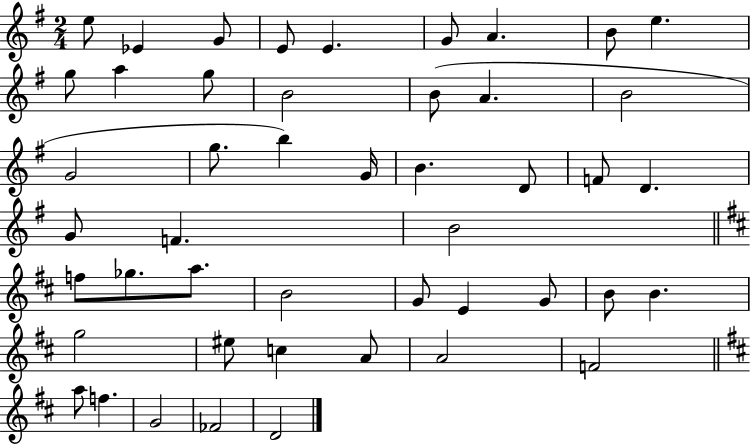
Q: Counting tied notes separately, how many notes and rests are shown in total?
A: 47